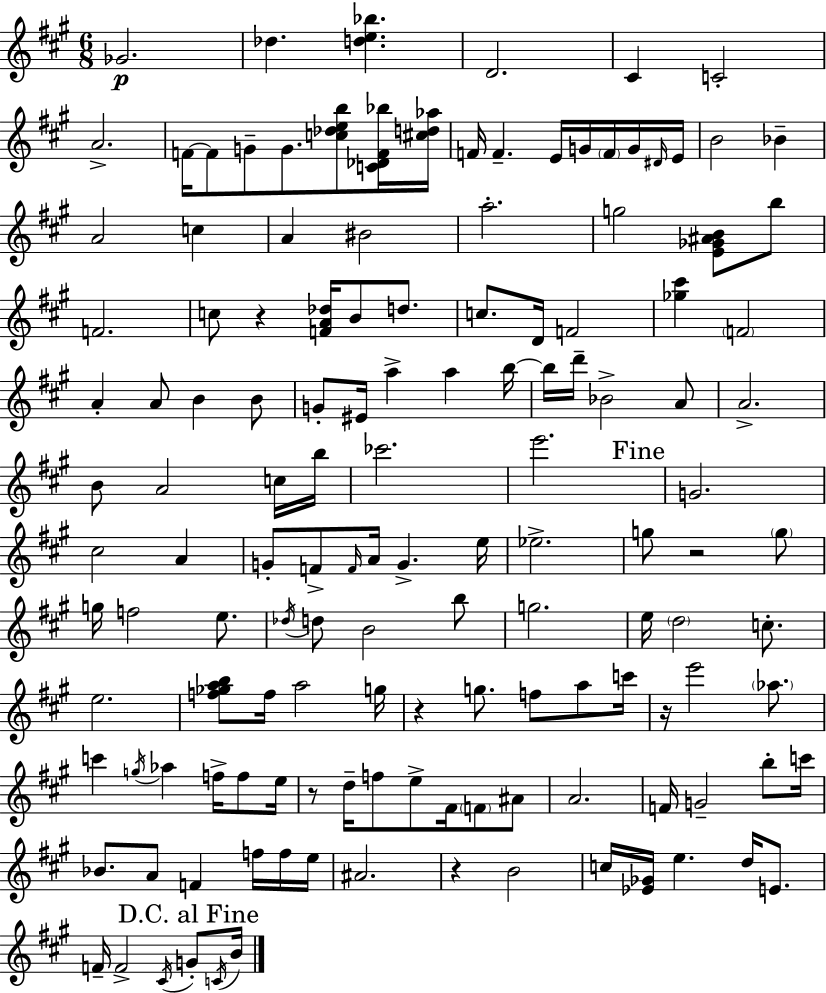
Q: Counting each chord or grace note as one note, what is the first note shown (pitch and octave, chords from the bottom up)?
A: Gb4